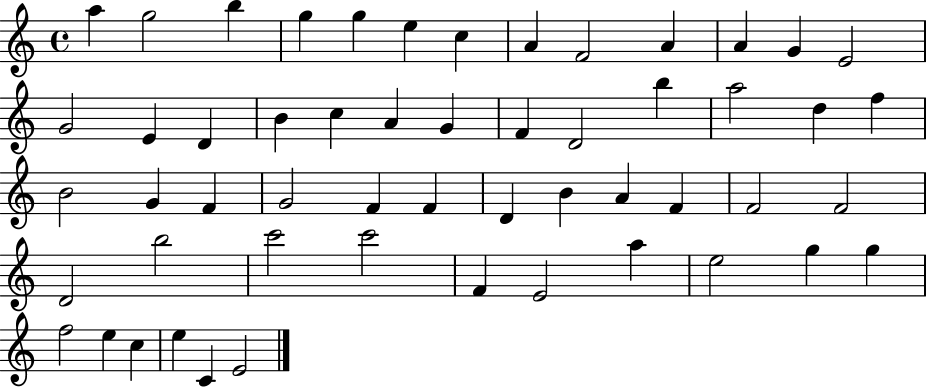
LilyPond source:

{
  \clef treble
  \time 4/4
  \defaultTimeSignature
  \key c \major
  a''4 g''2 b''4 | g''4 g''4 e''4 c''4 | a'4 f'2 a'4 | a'4 g'4 e'2 | \break g'2 e'4 d'4 | b'4 c''4 a'4 g'4 | f'4 d'2 b''4 | a''2 d''4 f''4 | \break b'2 g'4 f'4 | g'2 f'4 f'4 | d'4 b'4 a'4 f'4 | f'2 f'2 | \break d'2 b''2 | c'''2 c'''2 | f'4 e'2 a''4 | e''2 g''4 g''4 | \break f''2 e''4 c''4 | e''4 c'4 e'2 | \bar "|."
}